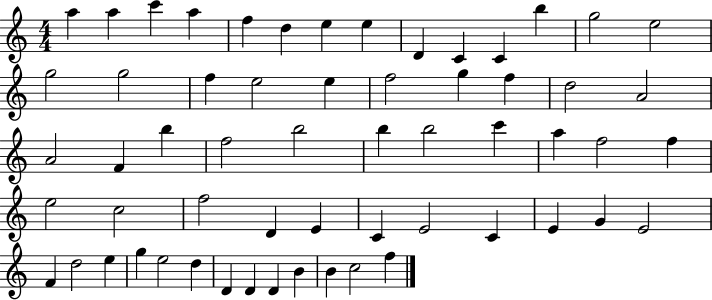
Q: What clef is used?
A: treble